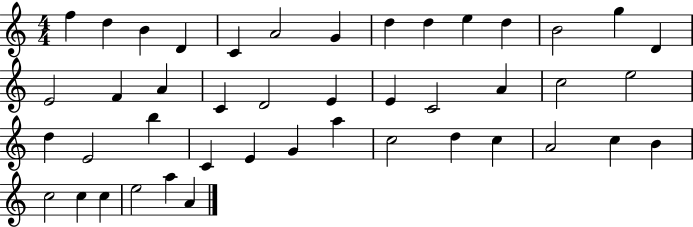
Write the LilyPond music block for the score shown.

{
  \clef treble
  \numericTimeSignature
  \time 4/4
  \key c \major
  f''4 d''4 b'4 d'4 | c'4 a'2 g'4 | d''4 d''4 e''4 d''4 | b'2 g''4 d'4 | \break e'2 f'4 a'4 | c'4 d'2 e'4 | e'4 c'2 a'4 | c''2 e''2 | \break d''4 e'2 b''4 | c'4 e'4 g'4 a''4 | c''2 d''4 c''4 | a'2 c''4 b'4 | \break c''2 c''4 c''4 | e''2 a''4 a'4 | \bar "|."
}